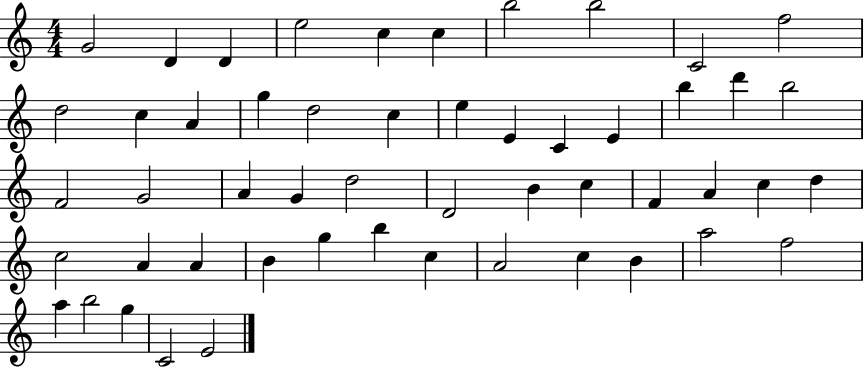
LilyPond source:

{
  \clef treble
  \numericTimeSignature
  \time 4/4
  \key c \major
  g'2 d'4 d'4 | e''2 c''4 c''4 | b''2 b''2 | c'2 f''2 | \break d''2 c''4 a'4 | g''4 d''2 c''4 | e''4 e'4 c'4 e'4 | b''4 d'''4 b''2 | \break f'2 g'2 | a'4 g'4 d''2 | d'2 b'4 c''4 | f'4 a'4 c''4 d''4 | \break c''2 a'4 a'4 | b'4 g''4 b''4 c''4 | a'2 c''4 b'4 | a''2 f''2 | \break a''4 b''2 g''4 | c'2 e'2 | \bar "|."
}